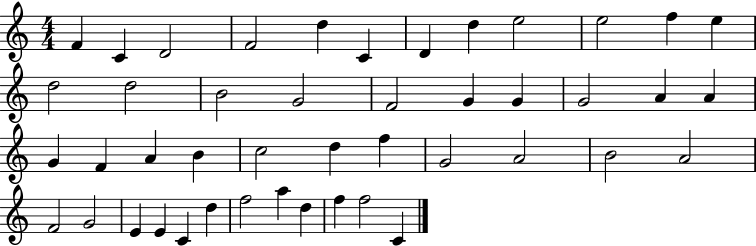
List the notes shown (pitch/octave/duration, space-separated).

F4/q C4/q D4/h F4/h D5/q C4/q D4/q D5/q E5/h E5/h F5/q E5/q D5/h D5/h B4/h G4/h F4/h G4/q G4/q G4/h A4/q A4/q G4/q F4/q A4/q B4/q C5/h D5/q F5/q G4/h A4/h B4/h A4/h F4/h G4/h E4/q E4/q C4/q D5/q F5/h A5/q D5/q F5/q F5/h C4/q